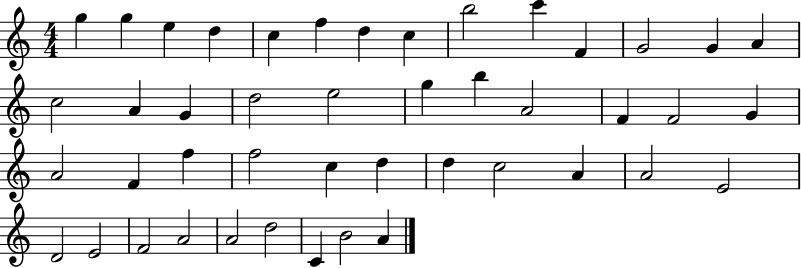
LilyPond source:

{
  \clef treble
  \numericTimeSignature
  \time 4/4
  \key c \major
  g''4 g''4 e''4 d''4 | c''4 f''4 d''4 c''4 | b''2 c'''4 f'4 | g'2 g'4 a'4 | \break c''2 a'4 g'4 | d''2 e''2 | g''4 b''4 a'2 | f'4 f'2 g'4 | \break a'2 f'4 f''4 | f''2 c''4 d''4 | d''4 c''2 a'4 | a'2 e'2 | \break d'2 e'2 | f'2 a'2 | a'2 d''2 | c'4 b'2 a'4 | \break \bar "|."
}